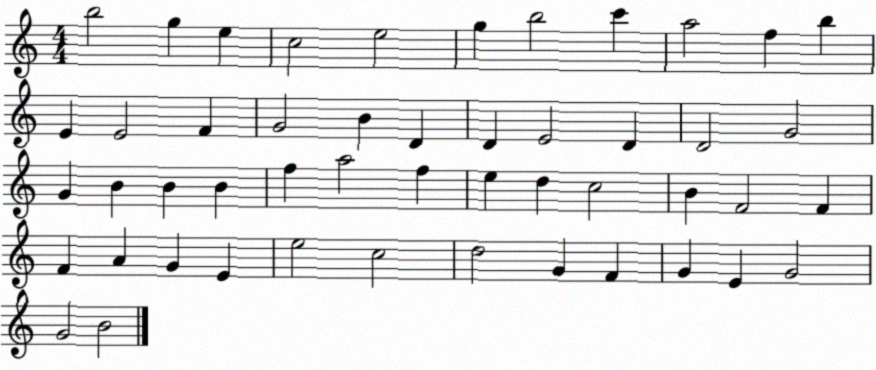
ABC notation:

X:1
T:
M:4/4
L:1/8
K:C
b4 g2 e2 | c4 e4 | g2 b4 c'2 | a4 f2 b2 |
E2 E4 F2 | G4 B2 D2 | D2 E4 D2 | D4 G4 |
G2 B2 B2 B2 | f2 a4 f2 | e2 d2 c4 | B2 F4 F2 |
F2 A2 G2 E2 | e4 c4 | d4 G2 F2 | G2 E2 G4 |
G4 B4 |]